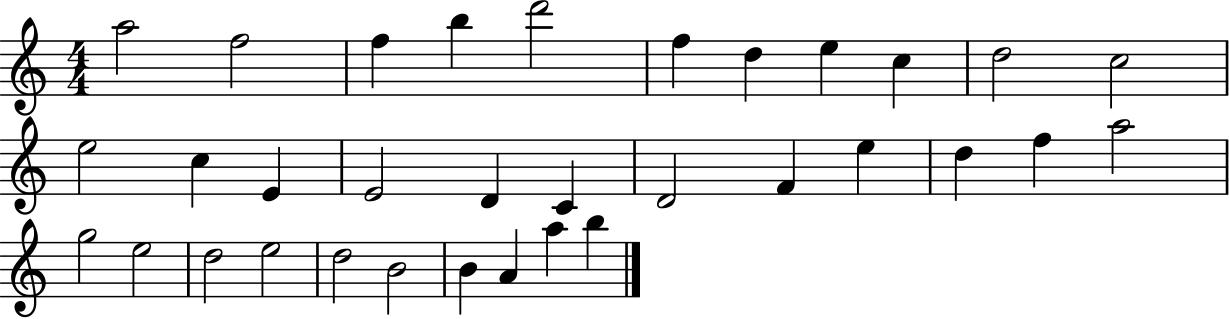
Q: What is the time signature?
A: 4/4